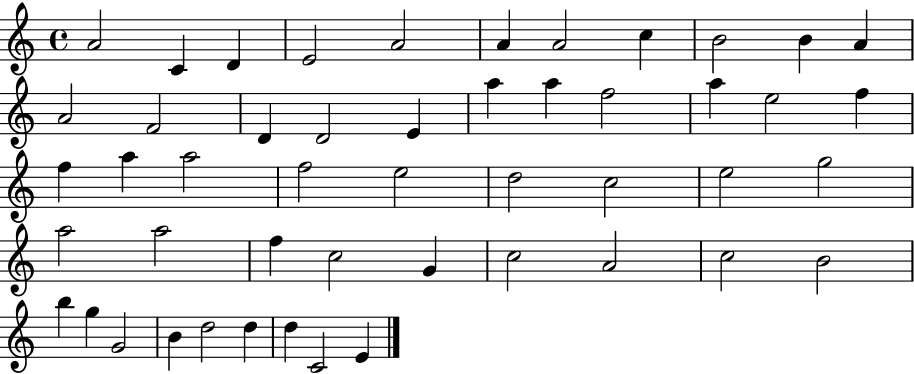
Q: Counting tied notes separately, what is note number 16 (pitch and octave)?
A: E4